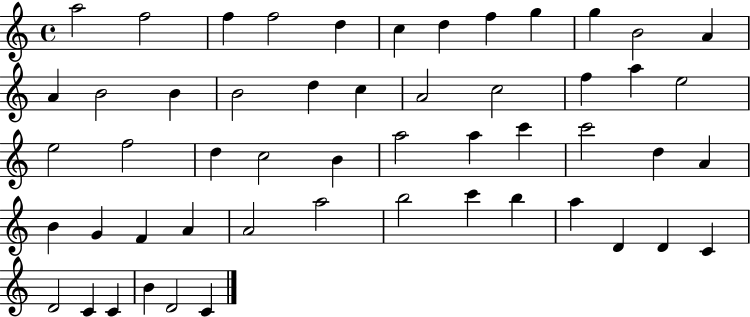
A5/h F5/h F5/q F5/h D5/q C5/q D5/q F5/q G5/q G5/q B4/h A4/q A4/q B4/h B4/q B4/h D5/q C5/q A4/h C5/h F5/q A5/q E5/h E5/h F5/h D5/q C5/h B4/q A5/h A5/q C6/q C6/h D5/q A4/q B4/q G4/q F4/q A4/q A4/h A5/h B5/h C6/q B5/q A5/q D4/q D4/q C4/q D4/h C4/q C4/q B4/q D4/h C4/q